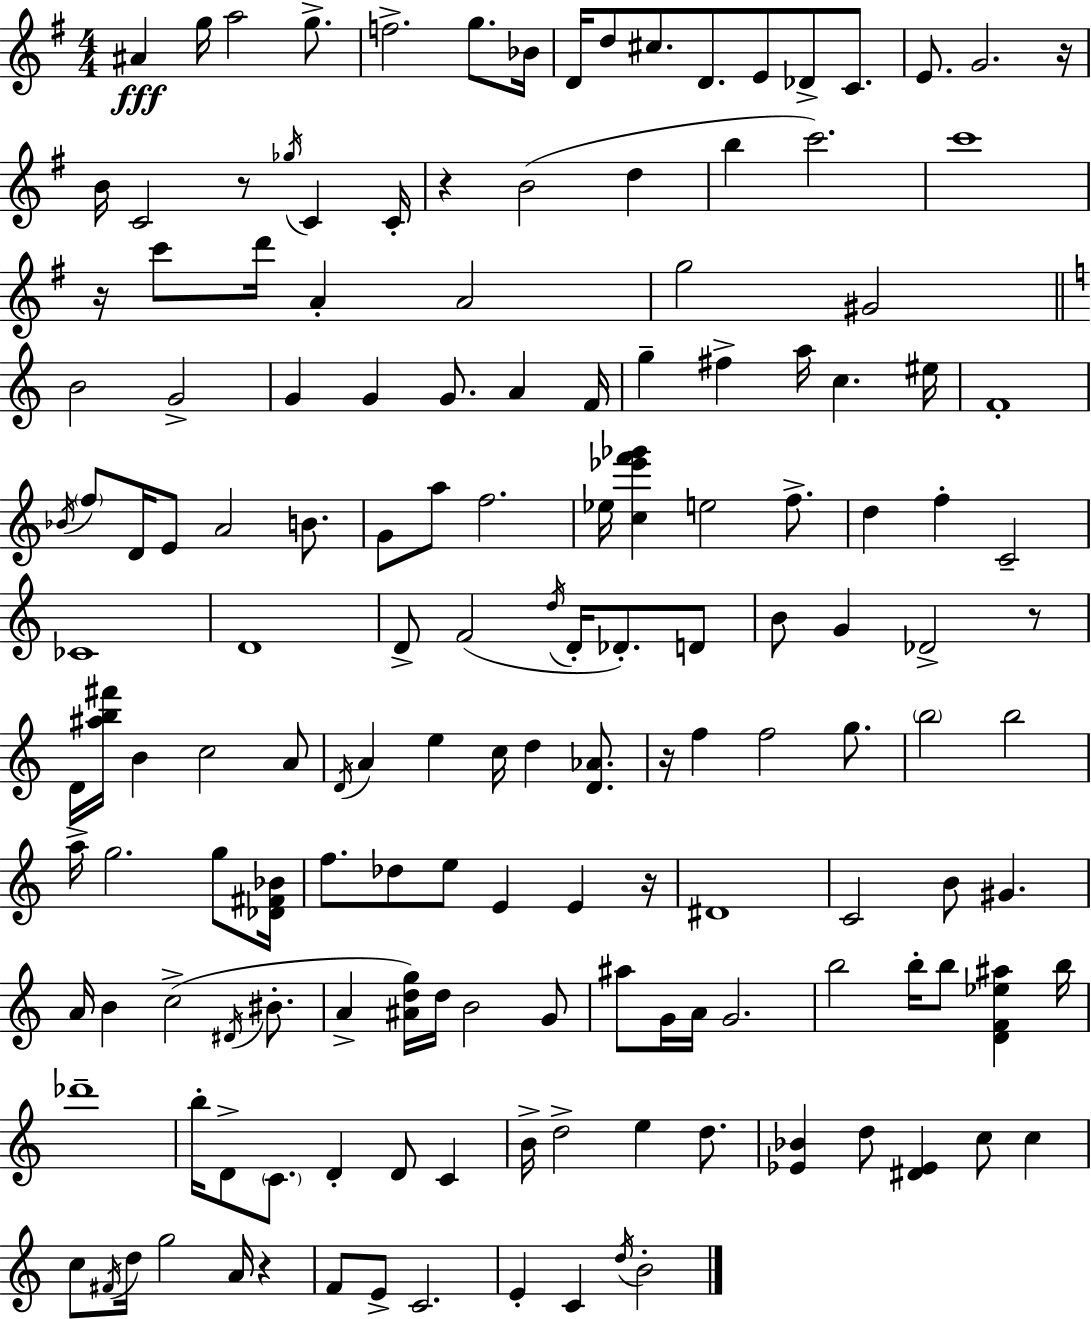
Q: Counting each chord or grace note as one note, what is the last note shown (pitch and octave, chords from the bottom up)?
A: B4